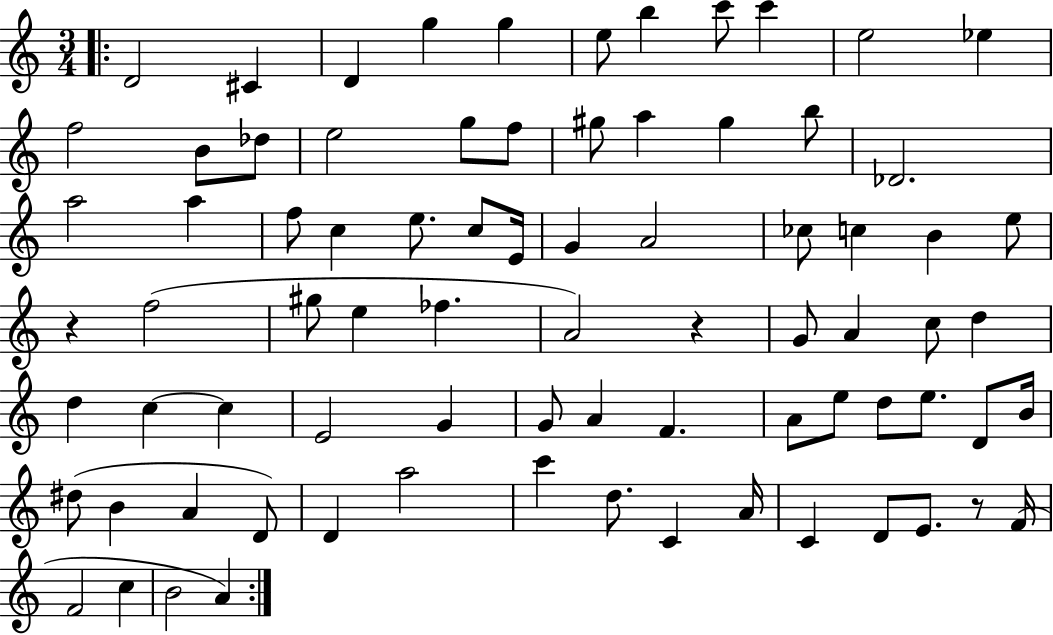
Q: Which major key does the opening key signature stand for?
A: C major